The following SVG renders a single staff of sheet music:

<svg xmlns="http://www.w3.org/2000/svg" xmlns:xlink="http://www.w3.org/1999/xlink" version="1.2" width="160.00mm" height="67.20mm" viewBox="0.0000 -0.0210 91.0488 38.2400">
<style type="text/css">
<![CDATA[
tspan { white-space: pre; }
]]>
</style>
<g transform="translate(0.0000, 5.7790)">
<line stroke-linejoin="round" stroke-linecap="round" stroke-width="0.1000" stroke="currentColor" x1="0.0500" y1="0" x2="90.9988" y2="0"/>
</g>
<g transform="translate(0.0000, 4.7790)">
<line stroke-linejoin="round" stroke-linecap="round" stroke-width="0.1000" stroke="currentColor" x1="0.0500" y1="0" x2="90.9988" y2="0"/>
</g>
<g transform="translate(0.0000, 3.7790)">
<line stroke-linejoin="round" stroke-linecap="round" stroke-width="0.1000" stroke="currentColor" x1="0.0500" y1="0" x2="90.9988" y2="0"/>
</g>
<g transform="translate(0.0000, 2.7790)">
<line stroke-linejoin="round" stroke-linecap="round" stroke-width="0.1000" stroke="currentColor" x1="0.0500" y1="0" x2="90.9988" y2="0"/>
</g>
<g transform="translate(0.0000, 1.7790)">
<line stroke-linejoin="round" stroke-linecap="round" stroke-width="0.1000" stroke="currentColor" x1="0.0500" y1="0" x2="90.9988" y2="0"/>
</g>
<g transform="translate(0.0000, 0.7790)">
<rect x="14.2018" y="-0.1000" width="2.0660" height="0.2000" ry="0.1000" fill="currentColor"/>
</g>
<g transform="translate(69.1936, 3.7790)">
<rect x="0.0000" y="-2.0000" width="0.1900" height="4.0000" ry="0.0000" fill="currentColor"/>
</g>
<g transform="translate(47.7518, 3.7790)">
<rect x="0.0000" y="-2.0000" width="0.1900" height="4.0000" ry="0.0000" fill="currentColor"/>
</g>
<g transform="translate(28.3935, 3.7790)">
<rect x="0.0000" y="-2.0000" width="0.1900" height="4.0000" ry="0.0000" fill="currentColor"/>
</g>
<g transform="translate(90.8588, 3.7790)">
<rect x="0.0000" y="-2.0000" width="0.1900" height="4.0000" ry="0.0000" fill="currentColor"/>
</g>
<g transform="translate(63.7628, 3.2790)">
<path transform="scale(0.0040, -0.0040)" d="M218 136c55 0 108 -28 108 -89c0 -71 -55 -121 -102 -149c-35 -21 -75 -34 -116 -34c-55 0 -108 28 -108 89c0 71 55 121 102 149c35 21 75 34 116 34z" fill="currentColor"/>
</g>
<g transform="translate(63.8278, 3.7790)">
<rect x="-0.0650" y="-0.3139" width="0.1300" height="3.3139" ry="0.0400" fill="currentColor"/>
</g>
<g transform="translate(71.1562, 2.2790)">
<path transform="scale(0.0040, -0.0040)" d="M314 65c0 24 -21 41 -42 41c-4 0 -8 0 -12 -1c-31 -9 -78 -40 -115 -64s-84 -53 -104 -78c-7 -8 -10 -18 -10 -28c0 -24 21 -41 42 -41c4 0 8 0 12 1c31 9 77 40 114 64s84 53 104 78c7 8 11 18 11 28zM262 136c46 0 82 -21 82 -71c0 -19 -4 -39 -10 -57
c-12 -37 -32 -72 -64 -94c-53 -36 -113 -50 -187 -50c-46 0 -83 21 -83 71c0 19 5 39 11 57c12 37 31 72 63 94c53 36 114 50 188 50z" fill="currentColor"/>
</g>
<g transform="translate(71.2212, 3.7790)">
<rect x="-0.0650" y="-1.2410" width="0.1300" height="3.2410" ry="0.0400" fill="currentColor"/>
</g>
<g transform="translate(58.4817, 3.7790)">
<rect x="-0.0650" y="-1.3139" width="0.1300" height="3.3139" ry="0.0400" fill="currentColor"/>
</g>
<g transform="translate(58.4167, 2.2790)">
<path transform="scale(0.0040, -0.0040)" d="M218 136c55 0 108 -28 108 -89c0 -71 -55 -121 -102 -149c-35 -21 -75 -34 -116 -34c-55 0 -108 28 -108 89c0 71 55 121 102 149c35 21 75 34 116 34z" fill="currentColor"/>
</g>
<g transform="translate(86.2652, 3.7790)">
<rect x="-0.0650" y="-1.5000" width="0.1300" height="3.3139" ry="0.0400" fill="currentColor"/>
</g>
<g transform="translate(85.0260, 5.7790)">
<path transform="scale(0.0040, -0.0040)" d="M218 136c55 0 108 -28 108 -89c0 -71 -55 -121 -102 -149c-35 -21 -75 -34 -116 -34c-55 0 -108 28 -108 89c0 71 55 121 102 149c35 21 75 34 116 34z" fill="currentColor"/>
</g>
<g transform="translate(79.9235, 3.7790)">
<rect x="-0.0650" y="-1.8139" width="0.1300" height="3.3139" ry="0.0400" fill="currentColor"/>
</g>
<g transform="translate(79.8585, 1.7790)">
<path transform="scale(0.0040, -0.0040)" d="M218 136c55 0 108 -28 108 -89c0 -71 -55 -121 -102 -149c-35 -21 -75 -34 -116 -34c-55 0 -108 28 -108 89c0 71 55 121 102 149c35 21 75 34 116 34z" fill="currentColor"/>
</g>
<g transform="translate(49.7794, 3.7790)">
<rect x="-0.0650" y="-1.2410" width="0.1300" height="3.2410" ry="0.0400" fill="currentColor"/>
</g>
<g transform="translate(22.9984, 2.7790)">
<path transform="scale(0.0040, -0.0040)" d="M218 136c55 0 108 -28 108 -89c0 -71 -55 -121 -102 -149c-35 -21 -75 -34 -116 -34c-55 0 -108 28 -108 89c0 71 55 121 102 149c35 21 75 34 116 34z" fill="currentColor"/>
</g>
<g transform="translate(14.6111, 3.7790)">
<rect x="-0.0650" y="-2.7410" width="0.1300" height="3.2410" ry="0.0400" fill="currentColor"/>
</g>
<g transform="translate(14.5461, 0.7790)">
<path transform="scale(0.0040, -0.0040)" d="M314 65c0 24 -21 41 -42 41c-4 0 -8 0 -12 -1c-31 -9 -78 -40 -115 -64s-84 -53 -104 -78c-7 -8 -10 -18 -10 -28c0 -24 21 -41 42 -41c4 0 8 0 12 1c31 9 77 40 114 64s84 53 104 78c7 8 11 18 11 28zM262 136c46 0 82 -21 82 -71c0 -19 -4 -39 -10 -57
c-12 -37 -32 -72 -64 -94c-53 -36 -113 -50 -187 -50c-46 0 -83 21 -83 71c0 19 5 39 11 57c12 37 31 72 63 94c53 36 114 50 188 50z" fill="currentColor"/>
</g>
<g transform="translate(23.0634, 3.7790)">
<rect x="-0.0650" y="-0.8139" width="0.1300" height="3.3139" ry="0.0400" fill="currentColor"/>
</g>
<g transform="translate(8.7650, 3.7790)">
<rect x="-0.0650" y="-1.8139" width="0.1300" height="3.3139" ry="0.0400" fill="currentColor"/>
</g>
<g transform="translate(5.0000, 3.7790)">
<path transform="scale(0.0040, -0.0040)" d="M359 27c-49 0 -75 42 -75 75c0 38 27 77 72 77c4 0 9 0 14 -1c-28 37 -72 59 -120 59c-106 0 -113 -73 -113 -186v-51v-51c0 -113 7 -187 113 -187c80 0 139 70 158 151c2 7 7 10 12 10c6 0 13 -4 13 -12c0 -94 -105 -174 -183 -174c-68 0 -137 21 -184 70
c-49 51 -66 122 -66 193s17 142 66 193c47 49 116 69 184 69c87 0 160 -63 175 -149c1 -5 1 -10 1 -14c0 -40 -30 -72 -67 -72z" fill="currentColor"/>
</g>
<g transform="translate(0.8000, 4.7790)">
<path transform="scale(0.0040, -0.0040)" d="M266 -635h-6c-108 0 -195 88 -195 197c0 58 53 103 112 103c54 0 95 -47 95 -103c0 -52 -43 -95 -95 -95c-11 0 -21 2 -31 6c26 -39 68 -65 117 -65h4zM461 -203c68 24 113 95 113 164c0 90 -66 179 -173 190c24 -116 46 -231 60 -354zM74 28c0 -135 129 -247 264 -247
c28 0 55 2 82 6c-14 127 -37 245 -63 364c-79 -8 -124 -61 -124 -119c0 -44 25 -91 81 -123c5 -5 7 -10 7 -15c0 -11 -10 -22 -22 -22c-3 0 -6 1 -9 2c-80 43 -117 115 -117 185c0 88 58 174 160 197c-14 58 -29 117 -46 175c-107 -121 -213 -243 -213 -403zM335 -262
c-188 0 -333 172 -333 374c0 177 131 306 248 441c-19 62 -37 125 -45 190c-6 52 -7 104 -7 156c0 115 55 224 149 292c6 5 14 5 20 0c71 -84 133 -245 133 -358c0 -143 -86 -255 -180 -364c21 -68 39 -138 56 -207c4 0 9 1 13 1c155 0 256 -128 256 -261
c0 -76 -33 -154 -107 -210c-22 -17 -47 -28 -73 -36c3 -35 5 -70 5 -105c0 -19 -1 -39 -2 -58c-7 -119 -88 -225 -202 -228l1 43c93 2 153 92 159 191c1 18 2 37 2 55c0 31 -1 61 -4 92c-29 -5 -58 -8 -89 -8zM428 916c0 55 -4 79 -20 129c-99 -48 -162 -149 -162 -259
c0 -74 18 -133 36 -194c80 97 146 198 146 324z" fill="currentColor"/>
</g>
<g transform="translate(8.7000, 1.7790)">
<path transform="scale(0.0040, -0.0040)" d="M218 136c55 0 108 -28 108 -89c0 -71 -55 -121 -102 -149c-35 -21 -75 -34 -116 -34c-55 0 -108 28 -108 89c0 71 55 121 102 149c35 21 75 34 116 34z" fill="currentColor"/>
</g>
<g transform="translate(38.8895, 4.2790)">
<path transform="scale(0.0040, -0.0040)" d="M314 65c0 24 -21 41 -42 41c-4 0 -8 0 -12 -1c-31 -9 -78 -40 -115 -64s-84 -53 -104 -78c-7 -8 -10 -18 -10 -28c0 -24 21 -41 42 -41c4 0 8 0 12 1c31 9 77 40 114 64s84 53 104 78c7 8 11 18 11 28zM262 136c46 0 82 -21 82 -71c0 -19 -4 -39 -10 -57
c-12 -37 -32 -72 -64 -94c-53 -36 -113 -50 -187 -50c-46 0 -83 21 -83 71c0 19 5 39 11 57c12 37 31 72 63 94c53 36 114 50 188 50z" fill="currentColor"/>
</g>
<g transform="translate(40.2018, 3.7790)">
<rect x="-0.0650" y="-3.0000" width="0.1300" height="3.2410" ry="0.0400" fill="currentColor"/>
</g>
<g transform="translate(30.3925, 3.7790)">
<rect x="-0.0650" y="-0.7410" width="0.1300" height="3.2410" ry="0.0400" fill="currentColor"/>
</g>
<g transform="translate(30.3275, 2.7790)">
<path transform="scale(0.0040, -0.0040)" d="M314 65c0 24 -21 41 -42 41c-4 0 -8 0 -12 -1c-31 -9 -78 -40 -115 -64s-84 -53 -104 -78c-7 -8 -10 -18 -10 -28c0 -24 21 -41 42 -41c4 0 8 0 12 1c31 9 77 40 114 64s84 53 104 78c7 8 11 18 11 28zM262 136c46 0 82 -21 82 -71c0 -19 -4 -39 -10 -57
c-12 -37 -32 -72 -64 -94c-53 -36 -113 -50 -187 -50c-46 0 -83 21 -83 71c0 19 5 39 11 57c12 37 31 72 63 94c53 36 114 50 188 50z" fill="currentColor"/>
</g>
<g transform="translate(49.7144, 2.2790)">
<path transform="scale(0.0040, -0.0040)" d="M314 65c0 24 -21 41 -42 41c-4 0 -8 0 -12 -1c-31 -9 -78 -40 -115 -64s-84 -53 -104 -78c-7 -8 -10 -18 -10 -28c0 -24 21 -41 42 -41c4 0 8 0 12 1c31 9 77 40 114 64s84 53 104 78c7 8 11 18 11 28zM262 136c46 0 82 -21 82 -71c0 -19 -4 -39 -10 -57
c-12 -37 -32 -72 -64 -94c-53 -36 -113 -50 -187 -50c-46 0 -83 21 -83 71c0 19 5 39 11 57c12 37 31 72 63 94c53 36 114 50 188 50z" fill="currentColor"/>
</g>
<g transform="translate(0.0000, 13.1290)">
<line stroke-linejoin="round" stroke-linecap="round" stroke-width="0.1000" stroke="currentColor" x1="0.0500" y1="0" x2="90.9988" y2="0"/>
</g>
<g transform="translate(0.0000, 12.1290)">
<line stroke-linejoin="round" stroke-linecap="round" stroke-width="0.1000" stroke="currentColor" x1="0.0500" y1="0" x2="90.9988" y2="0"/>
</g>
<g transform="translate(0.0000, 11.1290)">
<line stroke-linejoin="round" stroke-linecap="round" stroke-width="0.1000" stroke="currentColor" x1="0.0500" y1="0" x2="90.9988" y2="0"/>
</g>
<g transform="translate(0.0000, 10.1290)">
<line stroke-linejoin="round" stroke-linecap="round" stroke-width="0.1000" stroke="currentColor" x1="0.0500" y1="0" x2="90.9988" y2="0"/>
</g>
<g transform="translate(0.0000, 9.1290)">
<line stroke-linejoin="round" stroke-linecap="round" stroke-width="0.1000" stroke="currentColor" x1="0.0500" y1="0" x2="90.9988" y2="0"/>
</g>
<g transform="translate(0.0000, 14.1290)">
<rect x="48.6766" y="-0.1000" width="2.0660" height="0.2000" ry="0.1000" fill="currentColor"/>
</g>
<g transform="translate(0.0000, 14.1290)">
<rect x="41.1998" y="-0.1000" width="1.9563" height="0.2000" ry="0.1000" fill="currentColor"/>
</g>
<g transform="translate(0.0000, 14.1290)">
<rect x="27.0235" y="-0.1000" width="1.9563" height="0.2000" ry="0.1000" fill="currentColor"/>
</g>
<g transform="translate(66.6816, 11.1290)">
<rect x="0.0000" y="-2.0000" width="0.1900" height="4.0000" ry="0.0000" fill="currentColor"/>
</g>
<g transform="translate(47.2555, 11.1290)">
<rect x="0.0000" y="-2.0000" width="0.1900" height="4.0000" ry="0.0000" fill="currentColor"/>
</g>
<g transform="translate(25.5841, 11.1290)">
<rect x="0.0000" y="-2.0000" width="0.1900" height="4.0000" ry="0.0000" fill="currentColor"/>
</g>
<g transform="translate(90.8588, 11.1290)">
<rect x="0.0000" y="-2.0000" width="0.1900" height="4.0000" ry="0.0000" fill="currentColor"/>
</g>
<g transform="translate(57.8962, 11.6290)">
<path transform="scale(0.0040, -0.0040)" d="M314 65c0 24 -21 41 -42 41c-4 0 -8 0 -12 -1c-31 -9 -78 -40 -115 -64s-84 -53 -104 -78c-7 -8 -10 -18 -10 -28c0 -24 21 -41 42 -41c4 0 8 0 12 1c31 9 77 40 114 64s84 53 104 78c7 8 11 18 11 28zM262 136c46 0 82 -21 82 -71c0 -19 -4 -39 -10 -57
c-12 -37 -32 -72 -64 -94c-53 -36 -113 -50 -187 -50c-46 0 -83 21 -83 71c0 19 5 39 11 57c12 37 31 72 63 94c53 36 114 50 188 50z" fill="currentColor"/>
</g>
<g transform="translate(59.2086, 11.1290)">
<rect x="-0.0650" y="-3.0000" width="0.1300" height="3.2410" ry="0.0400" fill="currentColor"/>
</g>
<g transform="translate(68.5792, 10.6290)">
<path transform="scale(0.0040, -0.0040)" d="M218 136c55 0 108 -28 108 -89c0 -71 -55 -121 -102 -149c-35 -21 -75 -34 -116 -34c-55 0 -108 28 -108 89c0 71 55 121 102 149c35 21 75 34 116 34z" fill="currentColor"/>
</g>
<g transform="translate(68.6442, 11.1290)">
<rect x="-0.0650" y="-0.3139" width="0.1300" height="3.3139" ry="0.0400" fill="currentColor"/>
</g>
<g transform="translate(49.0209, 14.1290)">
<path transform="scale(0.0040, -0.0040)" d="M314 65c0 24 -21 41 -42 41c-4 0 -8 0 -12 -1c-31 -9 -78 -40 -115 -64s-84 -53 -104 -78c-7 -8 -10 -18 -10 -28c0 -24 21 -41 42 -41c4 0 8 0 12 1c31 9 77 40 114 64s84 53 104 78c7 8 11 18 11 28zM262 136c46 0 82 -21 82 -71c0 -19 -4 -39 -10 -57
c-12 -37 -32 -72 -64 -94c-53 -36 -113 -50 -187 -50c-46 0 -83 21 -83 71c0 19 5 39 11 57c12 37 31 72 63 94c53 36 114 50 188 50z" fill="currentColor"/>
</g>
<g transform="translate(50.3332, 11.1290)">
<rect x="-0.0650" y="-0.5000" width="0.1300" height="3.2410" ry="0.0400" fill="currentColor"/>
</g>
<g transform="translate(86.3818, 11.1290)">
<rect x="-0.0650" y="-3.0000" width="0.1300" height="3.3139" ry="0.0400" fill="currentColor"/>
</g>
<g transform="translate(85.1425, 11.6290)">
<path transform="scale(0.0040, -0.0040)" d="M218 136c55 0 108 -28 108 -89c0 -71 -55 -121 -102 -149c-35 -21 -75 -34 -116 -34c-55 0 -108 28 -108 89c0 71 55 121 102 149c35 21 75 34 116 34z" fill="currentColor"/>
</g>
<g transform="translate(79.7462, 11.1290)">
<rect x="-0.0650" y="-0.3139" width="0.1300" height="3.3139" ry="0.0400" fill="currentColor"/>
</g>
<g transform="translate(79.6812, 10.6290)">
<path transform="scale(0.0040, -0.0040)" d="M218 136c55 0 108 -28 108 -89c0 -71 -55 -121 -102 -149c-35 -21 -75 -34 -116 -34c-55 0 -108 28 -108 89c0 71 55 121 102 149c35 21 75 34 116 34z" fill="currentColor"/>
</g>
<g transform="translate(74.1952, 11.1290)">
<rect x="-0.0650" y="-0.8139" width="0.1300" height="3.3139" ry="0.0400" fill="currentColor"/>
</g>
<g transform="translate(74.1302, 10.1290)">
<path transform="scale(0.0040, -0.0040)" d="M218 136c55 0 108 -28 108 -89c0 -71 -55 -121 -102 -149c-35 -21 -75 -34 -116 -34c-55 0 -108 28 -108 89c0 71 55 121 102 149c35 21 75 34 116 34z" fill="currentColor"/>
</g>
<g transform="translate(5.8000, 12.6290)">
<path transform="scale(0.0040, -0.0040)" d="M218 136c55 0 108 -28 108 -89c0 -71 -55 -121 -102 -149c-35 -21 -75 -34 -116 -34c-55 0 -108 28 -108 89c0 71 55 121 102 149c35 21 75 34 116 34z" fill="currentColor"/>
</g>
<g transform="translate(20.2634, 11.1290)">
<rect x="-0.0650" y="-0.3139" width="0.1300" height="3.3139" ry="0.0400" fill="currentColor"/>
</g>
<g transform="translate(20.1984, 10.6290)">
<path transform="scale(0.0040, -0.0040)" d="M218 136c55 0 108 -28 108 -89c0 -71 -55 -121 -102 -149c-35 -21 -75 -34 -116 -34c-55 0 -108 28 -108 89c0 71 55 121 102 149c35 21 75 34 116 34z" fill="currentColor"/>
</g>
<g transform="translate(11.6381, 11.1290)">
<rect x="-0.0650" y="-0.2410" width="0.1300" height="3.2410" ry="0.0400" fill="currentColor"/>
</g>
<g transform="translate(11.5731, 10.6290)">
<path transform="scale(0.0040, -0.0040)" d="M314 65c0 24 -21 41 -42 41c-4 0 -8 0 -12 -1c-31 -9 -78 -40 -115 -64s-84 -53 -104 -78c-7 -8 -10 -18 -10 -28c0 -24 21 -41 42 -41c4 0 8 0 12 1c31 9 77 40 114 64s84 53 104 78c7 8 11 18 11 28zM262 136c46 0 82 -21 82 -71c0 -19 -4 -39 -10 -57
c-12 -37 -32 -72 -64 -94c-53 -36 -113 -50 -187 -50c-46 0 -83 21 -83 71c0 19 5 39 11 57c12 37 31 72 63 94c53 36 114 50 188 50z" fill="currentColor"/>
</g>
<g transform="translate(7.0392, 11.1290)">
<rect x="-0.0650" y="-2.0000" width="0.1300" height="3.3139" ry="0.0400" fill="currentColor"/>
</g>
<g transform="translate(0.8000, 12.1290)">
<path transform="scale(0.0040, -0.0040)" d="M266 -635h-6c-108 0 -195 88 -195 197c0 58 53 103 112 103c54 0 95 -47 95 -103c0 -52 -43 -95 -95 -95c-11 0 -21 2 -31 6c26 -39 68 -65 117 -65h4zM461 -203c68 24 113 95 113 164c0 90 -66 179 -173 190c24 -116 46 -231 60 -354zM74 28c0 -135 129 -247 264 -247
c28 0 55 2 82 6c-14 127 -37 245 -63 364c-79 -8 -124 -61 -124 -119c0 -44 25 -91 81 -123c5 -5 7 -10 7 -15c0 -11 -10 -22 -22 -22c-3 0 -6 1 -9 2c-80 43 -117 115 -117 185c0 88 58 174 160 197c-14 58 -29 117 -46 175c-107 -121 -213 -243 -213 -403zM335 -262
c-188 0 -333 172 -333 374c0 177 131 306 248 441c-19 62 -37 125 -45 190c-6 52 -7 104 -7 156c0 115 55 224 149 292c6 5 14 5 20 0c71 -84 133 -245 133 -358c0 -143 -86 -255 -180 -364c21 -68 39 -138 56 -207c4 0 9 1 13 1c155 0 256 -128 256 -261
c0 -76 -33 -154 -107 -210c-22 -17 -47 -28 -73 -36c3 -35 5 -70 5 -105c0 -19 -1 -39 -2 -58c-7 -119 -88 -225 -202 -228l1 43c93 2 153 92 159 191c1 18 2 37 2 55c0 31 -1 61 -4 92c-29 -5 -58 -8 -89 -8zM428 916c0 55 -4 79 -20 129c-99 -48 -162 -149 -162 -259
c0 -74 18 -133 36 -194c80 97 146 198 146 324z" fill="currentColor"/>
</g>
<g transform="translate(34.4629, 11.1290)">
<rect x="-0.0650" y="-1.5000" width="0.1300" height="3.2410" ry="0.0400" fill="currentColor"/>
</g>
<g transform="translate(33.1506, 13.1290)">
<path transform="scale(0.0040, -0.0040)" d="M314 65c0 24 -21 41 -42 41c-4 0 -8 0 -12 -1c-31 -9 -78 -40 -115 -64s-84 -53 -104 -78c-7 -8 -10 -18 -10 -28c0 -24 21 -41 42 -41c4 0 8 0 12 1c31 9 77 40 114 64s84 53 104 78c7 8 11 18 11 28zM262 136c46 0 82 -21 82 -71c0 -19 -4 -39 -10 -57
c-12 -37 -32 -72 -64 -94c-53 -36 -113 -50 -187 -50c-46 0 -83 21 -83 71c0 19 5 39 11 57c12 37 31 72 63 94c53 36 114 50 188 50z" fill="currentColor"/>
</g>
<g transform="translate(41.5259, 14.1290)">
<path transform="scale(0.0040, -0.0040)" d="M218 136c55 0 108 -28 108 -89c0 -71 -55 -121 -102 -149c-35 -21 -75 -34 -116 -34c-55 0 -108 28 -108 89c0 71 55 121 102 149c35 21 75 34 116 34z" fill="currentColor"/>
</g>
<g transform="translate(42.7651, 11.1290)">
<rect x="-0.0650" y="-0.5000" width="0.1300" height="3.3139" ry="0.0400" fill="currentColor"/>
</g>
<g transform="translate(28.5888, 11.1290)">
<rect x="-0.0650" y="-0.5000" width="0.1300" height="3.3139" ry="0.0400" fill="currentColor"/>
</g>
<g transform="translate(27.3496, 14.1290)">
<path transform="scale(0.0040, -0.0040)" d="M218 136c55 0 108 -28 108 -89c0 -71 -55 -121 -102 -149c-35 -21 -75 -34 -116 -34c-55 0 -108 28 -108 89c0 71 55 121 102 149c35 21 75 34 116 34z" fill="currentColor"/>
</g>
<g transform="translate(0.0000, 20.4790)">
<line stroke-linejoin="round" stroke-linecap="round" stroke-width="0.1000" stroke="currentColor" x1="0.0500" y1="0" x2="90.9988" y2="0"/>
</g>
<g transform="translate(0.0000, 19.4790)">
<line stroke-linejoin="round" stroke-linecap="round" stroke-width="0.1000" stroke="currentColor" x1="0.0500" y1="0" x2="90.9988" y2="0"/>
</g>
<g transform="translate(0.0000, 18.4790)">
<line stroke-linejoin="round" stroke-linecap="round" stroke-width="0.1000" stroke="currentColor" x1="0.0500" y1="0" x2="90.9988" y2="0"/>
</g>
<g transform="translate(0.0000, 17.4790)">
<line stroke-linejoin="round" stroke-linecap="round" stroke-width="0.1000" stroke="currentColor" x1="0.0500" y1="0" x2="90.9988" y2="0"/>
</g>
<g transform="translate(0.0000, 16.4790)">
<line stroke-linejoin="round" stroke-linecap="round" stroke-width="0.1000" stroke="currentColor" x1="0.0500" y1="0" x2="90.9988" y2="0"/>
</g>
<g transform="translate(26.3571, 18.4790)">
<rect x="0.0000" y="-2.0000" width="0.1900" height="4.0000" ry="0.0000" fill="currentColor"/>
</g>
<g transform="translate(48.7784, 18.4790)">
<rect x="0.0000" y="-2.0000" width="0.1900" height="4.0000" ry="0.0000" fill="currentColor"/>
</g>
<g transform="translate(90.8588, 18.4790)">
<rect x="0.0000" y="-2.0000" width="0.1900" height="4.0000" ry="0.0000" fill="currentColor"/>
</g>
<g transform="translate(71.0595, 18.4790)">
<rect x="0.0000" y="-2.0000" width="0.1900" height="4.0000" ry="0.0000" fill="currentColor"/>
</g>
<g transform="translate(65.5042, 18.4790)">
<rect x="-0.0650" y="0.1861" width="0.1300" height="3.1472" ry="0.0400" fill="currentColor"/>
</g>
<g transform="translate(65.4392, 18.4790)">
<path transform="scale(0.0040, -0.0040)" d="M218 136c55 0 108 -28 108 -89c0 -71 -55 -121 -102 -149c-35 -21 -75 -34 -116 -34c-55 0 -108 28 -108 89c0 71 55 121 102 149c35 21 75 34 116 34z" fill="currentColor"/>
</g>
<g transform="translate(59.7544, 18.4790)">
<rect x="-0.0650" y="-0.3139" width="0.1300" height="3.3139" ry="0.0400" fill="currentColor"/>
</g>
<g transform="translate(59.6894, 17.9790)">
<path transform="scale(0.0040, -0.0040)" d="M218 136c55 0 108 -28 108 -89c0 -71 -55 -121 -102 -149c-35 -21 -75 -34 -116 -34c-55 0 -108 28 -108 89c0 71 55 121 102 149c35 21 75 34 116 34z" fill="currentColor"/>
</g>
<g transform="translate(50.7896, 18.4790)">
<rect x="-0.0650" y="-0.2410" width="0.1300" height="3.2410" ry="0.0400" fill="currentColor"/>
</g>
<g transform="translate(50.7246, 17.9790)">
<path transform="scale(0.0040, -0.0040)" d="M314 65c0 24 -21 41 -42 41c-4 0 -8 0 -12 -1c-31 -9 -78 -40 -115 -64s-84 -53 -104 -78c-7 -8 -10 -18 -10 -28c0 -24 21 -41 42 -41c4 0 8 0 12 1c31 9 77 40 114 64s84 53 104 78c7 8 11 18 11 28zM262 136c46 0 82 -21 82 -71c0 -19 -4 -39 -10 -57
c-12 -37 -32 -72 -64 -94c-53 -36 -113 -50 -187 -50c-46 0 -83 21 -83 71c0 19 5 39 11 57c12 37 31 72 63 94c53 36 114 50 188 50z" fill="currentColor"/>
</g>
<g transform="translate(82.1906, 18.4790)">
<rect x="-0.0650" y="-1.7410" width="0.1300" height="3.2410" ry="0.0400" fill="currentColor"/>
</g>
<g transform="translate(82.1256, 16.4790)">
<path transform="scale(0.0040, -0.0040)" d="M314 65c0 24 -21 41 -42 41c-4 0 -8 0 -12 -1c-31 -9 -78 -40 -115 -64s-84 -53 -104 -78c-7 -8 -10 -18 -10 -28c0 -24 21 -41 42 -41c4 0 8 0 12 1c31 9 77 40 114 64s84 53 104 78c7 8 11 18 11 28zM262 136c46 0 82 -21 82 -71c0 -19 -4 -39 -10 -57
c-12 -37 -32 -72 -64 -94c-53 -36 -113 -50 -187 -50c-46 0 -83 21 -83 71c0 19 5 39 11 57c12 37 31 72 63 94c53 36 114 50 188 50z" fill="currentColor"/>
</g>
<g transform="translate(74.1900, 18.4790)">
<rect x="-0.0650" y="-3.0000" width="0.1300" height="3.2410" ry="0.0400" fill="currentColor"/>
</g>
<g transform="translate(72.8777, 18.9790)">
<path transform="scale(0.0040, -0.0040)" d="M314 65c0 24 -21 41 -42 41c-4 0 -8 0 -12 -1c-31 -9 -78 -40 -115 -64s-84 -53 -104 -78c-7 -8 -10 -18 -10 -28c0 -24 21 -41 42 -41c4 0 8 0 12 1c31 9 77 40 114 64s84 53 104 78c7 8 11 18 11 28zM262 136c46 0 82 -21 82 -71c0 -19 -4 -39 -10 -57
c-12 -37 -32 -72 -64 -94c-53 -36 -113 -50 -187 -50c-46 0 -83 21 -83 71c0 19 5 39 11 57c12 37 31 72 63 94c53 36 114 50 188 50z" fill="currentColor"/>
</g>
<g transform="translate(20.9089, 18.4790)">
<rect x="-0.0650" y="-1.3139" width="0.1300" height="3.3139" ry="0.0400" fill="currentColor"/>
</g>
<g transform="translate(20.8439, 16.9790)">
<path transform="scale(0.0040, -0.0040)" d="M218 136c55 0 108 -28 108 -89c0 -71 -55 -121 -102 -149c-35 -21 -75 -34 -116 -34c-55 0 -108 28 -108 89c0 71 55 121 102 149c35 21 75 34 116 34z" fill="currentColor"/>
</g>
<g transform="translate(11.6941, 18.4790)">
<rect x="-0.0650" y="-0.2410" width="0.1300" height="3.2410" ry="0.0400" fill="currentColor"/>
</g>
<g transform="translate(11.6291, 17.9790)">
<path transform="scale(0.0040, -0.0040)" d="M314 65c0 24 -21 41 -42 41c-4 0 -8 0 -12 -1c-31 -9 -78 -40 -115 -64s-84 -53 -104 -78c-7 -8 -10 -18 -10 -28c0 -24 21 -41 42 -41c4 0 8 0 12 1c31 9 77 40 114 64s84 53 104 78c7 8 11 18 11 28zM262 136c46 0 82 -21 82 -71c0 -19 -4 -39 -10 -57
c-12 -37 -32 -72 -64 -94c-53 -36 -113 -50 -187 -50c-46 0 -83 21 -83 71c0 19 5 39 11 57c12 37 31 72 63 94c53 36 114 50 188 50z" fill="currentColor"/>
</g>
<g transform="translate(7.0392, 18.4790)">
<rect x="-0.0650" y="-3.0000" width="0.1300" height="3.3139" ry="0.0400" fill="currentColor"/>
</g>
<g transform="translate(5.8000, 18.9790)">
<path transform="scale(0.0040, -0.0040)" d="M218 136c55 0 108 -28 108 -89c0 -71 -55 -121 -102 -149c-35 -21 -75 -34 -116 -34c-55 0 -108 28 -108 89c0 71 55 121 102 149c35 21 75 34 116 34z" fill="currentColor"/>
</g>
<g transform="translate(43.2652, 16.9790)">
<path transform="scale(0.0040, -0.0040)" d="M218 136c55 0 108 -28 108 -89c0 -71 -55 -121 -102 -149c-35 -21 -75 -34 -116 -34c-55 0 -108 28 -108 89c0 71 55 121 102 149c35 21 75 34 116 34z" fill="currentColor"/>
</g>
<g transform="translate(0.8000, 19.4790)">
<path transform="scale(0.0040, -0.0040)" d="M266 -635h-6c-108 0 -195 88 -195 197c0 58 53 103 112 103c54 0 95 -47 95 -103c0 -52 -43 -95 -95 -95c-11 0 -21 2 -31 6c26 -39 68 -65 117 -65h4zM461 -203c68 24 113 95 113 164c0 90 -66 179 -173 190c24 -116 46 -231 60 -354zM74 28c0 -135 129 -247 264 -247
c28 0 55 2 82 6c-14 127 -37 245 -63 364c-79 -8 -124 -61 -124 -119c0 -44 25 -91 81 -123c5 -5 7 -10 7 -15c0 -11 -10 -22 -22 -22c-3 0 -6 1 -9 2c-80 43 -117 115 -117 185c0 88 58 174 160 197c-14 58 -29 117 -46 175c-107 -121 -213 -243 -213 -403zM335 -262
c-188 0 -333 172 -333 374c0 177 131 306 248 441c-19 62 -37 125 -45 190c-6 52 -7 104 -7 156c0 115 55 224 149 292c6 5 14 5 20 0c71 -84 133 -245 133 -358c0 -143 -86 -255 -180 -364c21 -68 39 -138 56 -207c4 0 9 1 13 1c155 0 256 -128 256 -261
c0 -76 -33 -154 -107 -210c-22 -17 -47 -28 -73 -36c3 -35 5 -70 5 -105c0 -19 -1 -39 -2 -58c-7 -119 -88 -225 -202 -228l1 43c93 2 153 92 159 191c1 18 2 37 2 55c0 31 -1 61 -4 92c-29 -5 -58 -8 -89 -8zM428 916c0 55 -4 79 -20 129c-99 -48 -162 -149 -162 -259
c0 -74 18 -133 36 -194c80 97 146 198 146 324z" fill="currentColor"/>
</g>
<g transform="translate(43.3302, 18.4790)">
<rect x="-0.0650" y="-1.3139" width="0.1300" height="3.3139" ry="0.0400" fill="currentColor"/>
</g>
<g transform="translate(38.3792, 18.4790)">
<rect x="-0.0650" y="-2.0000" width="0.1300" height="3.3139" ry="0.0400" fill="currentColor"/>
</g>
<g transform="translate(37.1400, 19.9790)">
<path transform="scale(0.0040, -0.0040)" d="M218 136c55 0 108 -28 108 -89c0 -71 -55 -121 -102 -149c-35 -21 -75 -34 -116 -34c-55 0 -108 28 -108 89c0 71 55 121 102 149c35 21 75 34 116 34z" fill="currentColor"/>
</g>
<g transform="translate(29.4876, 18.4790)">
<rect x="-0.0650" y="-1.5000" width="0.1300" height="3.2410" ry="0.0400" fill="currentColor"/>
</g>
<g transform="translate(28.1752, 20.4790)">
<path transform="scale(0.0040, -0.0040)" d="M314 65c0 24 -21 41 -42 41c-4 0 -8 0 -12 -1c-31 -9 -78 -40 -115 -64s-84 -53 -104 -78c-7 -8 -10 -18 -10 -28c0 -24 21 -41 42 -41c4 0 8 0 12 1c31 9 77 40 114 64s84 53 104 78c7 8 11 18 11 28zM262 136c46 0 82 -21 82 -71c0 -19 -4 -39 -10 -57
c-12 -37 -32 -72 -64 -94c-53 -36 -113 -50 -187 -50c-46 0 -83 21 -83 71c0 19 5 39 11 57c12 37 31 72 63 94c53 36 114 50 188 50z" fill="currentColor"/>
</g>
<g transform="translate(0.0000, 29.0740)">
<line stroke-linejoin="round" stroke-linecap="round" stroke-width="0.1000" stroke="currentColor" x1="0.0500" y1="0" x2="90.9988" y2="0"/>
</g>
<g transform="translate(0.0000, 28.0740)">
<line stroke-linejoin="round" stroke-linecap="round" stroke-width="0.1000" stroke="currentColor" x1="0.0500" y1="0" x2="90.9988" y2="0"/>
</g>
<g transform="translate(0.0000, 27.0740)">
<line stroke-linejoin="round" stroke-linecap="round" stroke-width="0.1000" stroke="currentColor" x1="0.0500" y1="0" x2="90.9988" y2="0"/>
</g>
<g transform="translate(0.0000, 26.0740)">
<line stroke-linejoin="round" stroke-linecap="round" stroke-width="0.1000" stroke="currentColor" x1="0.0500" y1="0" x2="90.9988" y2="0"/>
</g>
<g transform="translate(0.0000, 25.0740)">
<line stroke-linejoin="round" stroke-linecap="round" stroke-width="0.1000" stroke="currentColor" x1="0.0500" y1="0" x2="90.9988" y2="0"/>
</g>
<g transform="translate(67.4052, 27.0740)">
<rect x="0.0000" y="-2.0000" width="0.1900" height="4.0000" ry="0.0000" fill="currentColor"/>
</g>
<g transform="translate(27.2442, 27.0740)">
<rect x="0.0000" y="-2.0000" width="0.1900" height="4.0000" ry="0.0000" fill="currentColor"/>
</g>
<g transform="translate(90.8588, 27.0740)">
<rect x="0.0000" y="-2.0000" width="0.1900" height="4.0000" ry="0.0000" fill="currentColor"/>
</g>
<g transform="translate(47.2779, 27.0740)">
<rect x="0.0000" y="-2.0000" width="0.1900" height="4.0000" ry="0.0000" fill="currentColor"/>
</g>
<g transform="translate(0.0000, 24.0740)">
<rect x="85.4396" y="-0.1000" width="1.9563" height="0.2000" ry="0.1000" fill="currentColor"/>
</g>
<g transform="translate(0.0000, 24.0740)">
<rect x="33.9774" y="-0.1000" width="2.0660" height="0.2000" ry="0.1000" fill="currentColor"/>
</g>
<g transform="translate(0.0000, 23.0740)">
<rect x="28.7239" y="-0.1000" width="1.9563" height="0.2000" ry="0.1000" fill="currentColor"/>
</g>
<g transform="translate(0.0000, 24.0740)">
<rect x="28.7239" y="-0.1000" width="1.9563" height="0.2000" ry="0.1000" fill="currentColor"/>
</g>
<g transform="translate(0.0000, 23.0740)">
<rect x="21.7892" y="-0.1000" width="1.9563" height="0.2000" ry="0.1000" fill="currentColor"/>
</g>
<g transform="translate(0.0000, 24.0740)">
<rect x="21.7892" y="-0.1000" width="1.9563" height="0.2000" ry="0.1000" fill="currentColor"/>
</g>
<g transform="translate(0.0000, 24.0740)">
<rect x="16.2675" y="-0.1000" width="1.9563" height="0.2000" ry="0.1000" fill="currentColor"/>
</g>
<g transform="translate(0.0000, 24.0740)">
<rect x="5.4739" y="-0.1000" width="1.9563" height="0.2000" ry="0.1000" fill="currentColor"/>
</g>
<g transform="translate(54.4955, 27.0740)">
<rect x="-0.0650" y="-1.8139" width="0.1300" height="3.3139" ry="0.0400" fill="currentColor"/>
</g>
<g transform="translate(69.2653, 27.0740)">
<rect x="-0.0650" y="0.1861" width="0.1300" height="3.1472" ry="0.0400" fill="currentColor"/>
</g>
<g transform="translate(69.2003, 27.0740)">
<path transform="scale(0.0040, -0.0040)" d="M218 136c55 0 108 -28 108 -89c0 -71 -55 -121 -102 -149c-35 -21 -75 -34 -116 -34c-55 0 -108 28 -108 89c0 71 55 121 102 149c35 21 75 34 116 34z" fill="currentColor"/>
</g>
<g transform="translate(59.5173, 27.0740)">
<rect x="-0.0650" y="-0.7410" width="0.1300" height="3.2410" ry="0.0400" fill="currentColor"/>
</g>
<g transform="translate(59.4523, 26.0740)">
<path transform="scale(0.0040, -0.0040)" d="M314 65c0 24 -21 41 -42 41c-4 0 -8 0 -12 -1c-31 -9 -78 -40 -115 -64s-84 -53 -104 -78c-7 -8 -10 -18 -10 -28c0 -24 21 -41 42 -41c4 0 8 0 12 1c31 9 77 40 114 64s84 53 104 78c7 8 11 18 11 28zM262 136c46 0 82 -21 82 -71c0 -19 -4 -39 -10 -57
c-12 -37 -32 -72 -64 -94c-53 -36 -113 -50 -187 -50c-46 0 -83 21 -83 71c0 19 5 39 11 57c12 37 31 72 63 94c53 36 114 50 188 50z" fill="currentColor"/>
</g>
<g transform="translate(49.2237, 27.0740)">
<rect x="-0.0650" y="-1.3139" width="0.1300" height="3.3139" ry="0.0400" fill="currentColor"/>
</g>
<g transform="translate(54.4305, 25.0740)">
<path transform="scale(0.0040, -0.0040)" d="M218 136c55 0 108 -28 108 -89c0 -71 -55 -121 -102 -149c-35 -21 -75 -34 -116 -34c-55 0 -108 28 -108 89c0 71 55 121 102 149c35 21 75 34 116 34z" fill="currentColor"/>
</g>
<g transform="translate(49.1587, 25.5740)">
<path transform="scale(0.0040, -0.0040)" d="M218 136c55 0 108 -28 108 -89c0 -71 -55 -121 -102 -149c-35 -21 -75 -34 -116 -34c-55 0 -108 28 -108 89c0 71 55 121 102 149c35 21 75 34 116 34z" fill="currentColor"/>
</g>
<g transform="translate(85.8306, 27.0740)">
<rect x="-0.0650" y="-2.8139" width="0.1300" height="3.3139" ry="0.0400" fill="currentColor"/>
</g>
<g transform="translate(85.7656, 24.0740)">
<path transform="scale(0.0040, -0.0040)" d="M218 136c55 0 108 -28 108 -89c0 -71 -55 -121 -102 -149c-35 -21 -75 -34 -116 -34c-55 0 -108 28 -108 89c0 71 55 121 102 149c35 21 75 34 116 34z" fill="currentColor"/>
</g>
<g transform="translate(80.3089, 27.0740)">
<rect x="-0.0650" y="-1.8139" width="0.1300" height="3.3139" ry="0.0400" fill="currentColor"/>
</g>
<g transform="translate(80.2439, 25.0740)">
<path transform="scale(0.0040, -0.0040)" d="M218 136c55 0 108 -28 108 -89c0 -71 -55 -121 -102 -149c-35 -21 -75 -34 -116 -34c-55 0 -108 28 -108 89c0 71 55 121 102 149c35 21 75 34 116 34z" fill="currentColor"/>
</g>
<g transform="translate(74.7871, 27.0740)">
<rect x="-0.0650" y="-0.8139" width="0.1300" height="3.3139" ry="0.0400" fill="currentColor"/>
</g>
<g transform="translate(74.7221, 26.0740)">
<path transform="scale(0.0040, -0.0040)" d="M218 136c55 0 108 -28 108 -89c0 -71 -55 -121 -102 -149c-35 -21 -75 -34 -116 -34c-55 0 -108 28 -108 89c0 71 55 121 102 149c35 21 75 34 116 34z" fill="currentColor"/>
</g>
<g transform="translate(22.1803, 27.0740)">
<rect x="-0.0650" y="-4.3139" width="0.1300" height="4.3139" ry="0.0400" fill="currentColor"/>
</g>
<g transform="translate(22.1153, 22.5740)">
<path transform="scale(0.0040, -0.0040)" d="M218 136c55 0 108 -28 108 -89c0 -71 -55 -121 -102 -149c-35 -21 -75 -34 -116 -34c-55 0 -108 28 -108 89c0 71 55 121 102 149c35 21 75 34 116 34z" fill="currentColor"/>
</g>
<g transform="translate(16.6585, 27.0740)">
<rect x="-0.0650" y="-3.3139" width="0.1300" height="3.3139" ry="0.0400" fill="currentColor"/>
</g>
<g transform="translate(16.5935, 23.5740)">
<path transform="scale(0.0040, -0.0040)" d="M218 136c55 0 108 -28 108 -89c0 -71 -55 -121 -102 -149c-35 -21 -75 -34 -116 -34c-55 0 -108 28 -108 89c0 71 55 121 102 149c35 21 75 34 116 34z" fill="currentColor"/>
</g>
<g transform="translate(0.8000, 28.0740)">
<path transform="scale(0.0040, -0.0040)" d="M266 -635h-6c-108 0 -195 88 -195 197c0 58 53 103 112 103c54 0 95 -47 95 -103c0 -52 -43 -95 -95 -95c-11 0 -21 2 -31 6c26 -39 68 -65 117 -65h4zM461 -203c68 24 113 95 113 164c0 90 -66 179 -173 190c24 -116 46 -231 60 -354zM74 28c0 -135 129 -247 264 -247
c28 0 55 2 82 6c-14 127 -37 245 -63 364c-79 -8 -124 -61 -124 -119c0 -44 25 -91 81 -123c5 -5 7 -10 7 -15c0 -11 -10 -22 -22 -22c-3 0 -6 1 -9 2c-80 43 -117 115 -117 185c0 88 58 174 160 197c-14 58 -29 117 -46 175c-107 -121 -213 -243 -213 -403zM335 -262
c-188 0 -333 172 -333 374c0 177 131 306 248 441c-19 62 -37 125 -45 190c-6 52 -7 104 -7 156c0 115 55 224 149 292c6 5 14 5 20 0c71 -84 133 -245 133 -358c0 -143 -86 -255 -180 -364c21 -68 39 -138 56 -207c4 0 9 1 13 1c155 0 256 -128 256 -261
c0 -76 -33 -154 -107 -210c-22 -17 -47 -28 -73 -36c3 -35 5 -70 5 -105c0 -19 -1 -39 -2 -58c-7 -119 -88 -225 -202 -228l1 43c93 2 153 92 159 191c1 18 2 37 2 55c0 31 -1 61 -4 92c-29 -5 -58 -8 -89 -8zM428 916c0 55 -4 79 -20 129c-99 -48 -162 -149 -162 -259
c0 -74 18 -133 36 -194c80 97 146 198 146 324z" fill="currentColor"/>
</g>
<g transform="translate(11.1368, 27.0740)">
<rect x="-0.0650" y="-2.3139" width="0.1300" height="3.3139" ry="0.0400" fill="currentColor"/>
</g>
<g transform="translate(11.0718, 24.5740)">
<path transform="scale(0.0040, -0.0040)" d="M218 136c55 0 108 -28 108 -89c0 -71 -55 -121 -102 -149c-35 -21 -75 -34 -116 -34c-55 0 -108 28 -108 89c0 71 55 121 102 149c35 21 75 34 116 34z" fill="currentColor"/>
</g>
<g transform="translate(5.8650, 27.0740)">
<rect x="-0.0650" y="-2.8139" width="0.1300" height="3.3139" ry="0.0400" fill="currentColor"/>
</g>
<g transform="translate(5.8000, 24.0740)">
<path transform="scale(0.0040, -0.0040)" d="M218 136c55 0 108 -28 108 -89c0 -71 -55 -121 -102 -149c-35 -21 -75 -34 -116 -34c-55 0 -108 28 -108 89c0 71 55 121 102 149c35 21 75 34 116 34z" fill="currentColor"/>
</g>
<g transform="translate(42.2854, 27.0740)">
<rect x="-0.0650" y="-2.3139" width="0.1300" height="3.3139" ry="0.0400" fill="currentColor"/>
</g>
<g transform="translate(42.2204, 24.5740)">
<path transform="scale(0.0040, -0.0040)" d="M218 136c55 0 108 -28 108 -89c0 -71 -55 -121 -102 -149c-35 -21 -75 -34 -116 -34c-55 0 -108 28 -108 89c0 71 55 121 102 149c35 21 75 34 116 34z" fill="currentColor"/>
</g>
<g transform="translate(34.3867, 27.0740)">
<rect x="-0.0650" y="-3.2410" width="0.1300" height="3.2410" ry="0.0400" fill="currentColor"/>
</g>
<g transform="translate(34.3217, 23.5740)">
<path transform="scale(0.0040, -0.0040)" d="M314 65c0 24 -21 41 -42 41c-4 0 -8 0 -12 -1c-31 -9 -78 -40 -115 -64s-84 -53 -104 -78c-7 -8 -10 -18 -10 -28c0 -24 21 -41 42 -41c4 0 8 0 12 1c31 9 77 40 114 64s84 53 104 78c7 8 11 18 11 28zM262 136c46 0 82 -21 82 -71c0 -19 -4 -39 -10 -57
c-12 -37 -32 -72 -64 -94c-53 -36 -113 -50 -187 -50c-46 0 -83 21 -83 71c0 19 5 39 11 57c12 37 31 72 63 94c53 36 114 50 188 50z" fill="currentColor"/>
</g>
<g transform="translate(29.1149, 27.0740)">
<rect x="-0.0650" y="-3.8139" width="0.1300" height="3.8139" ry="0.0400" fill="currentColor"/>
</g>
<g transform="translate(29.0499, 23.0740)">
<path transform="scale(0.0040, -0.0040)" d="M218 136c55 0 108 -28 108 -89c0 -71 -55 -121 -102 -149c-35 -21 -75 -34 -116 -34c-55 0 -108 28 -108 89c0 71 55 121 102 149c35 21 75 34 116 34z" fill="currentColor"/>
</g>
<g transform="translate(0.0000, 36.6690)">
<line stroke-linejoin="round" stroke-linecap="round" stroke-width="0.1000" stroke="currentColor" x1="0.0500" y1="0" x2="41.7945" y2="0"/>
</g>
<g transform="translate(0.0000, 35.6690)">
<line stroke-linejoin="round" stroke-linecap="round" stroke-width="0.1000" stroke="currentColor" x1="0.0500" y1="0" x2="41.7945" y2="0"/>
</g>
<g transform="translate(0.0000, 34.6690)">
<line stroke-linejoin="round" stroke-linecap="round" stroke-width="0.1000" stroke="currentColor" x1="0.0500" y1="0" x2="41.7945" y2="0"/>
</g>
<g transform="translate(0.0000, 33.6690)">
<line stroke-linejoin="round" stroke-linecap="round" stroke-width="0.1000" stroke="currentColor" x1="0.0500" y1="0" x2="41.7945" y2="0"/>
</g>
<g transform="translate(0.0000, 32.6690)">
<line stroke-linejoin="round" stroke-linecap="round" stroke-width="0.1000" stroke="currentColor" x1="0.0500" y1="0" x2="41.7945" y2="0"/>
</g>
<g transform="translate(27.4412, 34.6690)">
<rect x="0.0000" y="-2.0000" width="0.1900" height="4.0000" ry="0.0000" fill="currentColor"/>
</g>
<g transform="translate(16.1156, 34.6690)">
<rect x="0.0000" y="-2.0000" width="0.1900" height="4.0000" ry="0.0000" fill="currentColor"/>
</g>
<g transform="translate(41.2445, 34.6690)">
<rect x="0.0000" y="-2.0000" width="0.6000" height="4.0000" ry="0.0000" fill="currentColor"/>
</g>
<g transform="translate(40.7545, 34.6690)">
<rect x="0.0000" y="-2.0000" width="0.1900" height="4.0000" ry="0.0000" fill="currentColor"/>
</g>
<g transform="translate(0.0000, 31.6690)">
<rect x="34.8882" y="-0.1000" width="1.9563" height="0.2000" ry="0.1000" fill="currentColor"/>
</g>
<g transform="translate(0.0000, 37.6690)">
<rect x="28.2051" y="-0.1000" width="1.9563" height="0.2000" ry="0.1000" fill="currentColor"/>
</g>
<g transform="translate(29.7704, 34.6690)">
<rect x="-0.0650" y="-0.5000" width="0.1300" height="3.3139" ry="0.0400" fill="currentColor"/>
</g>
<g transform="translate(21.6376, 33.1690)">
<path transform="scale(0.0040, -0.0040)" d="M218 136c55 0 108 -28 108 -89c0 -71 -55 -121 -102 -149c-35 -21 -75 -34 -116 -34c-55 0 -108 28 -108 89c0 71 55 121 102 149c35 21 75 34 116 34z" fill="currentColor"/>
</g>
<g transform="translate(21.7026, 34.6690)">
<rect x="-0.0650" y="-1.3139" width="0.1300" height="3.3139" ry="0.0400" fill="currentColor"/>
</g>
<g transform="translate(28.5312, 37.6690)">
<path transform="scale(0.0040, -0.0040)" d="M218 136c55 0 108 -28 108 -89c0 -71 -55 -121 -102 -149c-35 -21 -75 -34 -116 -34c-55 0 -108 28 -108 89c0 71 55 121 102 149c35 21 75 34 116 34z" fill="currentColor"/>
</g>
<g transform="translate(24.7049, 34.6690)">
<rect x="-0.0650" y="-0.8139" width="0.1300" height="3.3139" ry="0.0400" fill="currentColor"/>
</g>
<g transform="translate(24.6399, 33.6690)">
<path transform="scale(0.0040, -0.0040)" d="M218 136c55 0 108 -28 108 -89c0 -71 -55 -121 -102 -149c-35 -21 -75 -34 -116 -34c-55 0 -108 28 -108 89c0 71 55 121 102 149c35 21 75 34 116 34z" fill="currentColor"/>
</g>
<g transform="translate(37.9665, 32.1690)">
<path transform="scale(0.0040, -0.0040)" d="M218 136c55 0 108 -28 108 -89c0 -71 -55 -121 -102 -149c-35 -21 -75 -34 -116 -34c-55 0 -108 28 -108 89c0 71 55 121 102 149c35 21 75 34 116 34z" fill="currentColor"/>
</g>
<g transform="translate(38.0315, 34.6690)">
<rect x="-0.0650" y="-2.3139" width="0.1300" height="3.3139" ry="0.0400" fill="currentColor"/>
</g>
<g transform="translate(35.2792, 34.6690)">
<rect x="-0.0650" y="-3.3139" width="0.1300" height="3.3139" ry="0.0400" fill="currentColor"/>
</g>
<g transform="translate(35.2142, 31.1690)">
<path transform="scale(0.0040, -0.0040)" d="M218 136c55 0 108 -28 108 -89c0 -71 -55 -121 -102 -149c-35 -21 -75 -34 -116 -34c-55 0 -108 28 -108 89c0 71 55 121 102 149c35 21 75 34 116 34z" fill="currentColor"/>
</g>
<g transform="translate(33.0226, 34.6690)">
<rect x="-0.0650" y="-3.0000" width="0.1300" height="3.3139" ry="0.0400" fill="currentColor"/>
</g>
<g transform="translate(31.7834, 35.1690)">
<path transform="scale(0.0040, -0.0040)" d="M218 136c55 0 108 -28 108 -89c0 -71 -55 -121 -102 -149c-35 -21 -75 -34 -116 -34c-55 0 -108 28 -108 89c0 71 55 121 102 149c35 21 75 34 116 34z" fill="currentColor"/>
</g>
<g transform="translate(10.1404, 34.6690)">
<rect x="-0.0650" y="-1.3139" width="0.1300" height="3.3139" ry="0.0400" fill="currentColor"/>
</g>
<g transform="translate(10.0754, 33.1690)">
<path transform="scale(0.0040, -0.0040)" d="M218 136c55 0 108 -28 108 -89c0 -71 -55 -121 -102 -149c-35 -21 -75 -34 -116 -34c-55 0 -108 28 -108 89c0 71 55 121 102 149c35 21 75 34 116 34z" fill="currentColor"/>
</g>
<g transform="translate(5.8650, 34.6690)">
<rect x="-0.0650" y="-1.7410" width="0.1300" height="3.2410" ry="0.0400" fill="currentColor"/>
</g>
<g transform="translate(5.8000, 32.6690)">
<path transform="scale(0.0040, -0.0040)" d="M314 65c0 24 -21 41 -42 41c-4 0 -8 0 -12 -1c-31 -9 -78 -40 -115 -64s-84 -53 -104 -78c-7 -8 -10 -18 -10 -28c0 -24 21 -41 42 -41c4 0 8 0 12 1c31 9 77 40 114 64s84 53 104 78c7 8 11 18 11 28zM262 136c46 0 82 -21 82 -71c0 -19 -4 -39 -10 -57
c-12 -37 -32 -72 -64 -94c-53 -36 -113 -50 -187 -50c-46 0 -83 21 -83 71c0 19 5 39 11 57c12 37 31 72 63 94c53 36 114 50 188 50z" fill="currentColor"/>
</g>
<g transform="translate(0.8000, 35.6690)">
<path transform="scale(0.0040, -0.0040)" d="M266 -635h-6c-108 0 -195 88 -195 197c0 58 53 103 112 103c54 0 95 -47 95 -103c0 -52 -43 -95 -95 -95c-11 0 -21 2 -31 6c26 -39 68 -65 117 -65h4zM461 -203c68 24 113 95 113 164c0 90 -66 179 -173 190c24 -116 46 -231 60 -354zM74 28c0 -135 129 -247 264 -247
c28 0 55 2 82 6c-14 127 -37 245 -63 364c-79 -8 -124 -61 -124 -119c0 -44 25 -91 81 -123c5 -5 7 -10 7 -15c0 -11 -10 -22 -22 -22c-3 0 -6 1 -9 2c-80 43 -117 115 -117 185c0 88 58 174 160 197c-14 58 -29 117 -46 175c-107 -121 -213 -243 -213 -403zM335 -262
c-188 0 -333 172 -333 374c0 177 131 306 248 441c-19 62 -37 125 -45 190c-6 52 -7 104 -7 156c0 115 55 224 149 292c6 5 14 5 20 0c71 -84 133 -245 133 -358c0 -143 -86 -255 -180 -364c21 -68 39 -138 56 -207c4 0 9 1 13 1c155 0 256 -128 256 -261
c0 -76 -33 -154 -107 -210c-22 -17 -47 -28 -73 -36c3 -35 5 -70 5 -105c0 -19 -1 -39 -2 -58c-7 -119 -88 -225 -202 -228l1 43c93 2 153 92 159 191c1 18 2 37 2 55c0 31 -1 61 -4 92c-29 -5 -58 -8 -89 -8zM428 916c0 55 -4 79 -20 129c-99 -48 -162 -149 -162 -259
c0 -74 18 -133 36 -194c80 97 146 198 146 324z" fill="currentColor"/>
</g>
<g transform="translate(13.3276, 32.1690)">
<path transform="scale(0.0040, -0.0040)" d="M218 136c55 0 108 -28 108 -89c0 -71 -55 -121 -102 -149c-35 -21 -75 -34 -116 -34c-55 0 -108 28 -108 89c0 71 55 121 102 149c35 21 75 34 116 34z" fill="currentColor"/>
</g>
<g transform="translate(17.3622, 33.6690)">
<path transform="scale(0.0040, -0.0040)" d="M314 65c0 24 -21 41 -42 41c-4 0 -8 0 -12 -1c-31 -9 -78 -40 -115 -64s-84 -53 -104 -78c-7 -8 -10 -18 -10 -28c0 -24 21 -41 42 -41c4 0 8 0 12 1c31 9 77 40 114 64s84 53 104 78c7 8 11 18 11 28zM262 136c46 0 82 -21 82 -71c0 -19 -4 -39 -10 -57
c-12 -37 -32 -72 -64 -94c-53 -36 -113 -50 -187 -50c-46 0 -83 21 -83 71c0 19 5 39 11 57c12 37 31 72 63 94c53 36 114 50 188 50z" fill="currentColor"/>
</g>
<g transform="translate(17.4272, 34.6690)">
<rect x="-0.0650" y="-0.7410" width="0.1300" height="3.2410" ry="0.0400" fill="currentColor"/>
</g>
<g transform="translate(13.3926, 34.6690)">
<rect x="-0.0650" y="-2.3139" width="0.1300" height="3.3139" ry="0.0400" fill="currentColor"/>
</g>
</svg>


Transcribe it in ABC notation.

X:1
T:
M:C
L:1/8
K:C
f2 a4 d2 | d4 A4 | e4 e2 c2 | e4 f2 E2 |
F2 c4 c2 | C2 E4 C2 | C4 A4 | c2 d2 c2 A2 |
A2 c4 e2 | E4 F2 e2 | c4 c2 B2 | A4 f4 |
a2 g2 b2 d'2 | c'2 b4 g2 | e2 f2 d4 | B2 d2 f2 a2 |
f4 e2 g2 | d4 e2 d2 | C2 A2 b2 g2 |]